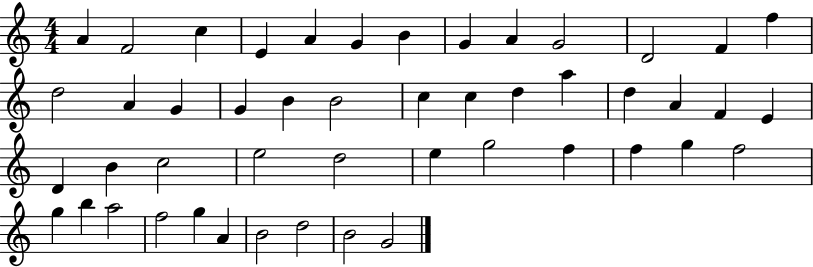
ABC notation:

X:1
T:
M:4/4
L:1/8
K:C
A2 F4 c2 | E2 A2 G2 B2 | G2 A2 G4 | D4 F2 f2 |
d4 A2 G2 | G2 B2 B4 | c2 c2 d2 a2 | d2 A2 F2 E2 |
D2 B2 c4 | e4 d4 | e2 g4 f2 | f2 g2 f4 |
g2 b2 a4 | f4 g2 A2 | B4 d4 | B4 G4 |]